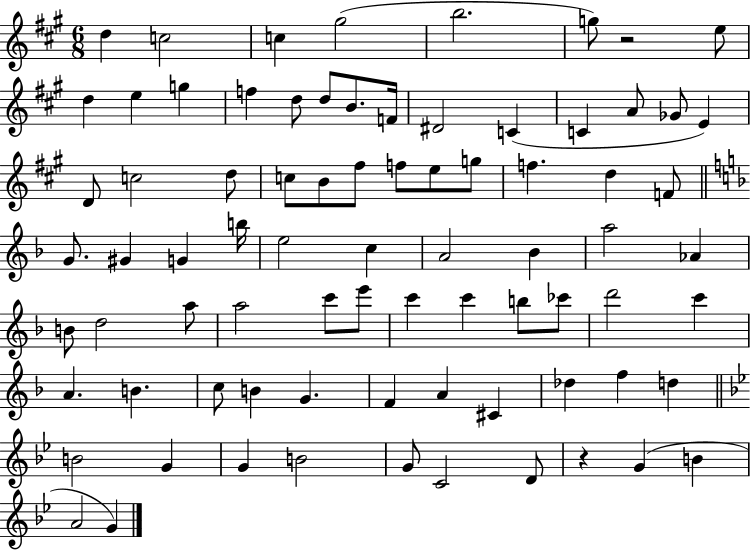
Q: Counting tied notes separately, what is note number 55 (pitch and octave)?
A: C6